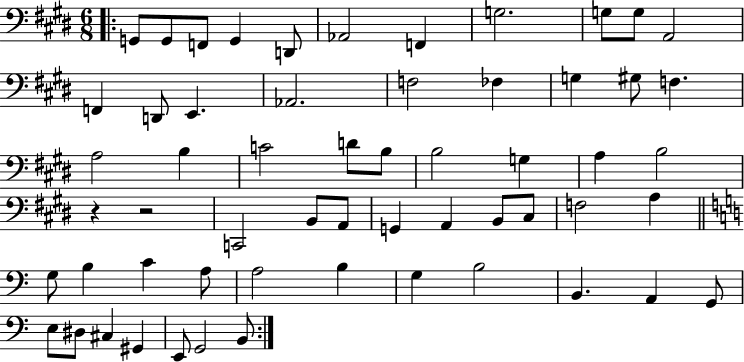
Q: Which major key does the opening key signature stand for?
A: E major